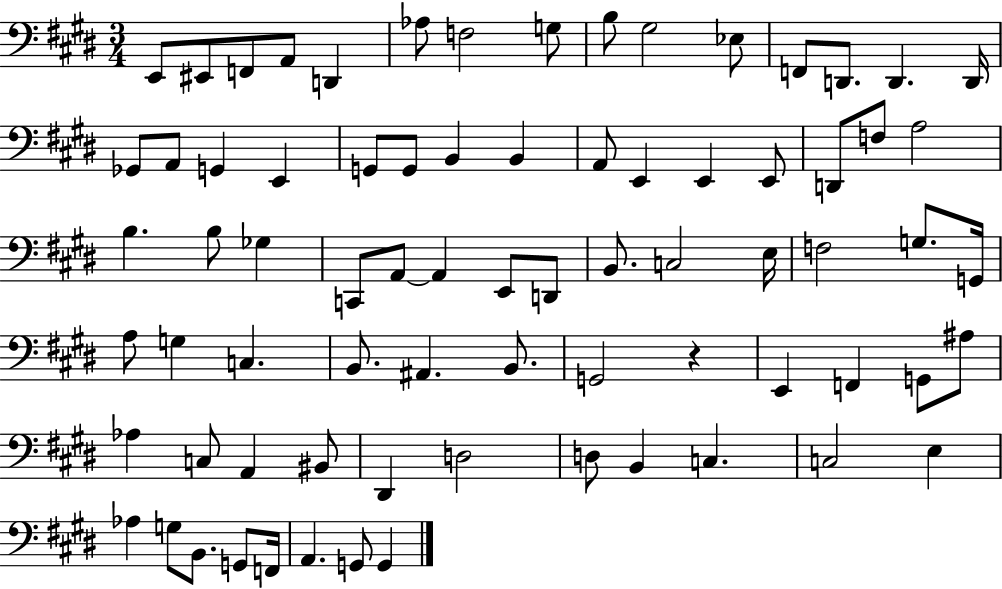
E2/e E#2/e F2/e A2/e D2/q Ab3/e F3/h G3/e B3/e G#3/h Eb3/e F2/e D2/e. D2/q. D2/s Gb2/e A2/e G2/q E2/q G2/e G2/e B2/q B2/q A2/e E2/q E2/q E2/e D2/e F3/e A3/h B3/q. B3/e Gb3/q C2/e A2/e A2/q E2/e D2/e B2/e. C3/h E3/s F3/h G3/e. G2/s A3/e G3/q C3/q. B2/e. A#2/q. B2/e. G2/h R/q E2/q F2/q G2/e A#3/e Ab3/q C3/e A2/q B#2/e D#2/q D3/h D3/e B2/q C3/q. C3/h E3/q Ab3/q G3/e B2/e. G2/e F2/s A2/q. G2/e G2/q